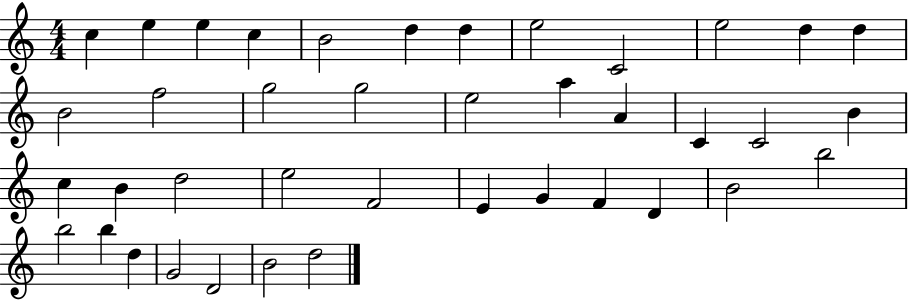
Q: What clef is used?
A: treble